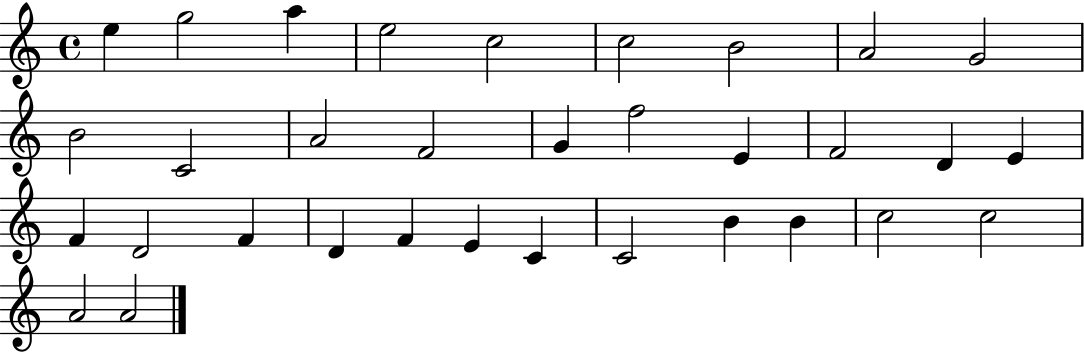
X:1
T:
M:C
L:1/8
K:C
e2 g4 a2 | e4 c4 | c4 B4 | A4 G4 |
B4 C4 | A4 F4 | G2 f4 E2 | F4 D2 E2 |
F2 D4 F2 | D2 F2 E2 C2 | C4 B2 B2 | c4 c4 |
A4 A4 |]